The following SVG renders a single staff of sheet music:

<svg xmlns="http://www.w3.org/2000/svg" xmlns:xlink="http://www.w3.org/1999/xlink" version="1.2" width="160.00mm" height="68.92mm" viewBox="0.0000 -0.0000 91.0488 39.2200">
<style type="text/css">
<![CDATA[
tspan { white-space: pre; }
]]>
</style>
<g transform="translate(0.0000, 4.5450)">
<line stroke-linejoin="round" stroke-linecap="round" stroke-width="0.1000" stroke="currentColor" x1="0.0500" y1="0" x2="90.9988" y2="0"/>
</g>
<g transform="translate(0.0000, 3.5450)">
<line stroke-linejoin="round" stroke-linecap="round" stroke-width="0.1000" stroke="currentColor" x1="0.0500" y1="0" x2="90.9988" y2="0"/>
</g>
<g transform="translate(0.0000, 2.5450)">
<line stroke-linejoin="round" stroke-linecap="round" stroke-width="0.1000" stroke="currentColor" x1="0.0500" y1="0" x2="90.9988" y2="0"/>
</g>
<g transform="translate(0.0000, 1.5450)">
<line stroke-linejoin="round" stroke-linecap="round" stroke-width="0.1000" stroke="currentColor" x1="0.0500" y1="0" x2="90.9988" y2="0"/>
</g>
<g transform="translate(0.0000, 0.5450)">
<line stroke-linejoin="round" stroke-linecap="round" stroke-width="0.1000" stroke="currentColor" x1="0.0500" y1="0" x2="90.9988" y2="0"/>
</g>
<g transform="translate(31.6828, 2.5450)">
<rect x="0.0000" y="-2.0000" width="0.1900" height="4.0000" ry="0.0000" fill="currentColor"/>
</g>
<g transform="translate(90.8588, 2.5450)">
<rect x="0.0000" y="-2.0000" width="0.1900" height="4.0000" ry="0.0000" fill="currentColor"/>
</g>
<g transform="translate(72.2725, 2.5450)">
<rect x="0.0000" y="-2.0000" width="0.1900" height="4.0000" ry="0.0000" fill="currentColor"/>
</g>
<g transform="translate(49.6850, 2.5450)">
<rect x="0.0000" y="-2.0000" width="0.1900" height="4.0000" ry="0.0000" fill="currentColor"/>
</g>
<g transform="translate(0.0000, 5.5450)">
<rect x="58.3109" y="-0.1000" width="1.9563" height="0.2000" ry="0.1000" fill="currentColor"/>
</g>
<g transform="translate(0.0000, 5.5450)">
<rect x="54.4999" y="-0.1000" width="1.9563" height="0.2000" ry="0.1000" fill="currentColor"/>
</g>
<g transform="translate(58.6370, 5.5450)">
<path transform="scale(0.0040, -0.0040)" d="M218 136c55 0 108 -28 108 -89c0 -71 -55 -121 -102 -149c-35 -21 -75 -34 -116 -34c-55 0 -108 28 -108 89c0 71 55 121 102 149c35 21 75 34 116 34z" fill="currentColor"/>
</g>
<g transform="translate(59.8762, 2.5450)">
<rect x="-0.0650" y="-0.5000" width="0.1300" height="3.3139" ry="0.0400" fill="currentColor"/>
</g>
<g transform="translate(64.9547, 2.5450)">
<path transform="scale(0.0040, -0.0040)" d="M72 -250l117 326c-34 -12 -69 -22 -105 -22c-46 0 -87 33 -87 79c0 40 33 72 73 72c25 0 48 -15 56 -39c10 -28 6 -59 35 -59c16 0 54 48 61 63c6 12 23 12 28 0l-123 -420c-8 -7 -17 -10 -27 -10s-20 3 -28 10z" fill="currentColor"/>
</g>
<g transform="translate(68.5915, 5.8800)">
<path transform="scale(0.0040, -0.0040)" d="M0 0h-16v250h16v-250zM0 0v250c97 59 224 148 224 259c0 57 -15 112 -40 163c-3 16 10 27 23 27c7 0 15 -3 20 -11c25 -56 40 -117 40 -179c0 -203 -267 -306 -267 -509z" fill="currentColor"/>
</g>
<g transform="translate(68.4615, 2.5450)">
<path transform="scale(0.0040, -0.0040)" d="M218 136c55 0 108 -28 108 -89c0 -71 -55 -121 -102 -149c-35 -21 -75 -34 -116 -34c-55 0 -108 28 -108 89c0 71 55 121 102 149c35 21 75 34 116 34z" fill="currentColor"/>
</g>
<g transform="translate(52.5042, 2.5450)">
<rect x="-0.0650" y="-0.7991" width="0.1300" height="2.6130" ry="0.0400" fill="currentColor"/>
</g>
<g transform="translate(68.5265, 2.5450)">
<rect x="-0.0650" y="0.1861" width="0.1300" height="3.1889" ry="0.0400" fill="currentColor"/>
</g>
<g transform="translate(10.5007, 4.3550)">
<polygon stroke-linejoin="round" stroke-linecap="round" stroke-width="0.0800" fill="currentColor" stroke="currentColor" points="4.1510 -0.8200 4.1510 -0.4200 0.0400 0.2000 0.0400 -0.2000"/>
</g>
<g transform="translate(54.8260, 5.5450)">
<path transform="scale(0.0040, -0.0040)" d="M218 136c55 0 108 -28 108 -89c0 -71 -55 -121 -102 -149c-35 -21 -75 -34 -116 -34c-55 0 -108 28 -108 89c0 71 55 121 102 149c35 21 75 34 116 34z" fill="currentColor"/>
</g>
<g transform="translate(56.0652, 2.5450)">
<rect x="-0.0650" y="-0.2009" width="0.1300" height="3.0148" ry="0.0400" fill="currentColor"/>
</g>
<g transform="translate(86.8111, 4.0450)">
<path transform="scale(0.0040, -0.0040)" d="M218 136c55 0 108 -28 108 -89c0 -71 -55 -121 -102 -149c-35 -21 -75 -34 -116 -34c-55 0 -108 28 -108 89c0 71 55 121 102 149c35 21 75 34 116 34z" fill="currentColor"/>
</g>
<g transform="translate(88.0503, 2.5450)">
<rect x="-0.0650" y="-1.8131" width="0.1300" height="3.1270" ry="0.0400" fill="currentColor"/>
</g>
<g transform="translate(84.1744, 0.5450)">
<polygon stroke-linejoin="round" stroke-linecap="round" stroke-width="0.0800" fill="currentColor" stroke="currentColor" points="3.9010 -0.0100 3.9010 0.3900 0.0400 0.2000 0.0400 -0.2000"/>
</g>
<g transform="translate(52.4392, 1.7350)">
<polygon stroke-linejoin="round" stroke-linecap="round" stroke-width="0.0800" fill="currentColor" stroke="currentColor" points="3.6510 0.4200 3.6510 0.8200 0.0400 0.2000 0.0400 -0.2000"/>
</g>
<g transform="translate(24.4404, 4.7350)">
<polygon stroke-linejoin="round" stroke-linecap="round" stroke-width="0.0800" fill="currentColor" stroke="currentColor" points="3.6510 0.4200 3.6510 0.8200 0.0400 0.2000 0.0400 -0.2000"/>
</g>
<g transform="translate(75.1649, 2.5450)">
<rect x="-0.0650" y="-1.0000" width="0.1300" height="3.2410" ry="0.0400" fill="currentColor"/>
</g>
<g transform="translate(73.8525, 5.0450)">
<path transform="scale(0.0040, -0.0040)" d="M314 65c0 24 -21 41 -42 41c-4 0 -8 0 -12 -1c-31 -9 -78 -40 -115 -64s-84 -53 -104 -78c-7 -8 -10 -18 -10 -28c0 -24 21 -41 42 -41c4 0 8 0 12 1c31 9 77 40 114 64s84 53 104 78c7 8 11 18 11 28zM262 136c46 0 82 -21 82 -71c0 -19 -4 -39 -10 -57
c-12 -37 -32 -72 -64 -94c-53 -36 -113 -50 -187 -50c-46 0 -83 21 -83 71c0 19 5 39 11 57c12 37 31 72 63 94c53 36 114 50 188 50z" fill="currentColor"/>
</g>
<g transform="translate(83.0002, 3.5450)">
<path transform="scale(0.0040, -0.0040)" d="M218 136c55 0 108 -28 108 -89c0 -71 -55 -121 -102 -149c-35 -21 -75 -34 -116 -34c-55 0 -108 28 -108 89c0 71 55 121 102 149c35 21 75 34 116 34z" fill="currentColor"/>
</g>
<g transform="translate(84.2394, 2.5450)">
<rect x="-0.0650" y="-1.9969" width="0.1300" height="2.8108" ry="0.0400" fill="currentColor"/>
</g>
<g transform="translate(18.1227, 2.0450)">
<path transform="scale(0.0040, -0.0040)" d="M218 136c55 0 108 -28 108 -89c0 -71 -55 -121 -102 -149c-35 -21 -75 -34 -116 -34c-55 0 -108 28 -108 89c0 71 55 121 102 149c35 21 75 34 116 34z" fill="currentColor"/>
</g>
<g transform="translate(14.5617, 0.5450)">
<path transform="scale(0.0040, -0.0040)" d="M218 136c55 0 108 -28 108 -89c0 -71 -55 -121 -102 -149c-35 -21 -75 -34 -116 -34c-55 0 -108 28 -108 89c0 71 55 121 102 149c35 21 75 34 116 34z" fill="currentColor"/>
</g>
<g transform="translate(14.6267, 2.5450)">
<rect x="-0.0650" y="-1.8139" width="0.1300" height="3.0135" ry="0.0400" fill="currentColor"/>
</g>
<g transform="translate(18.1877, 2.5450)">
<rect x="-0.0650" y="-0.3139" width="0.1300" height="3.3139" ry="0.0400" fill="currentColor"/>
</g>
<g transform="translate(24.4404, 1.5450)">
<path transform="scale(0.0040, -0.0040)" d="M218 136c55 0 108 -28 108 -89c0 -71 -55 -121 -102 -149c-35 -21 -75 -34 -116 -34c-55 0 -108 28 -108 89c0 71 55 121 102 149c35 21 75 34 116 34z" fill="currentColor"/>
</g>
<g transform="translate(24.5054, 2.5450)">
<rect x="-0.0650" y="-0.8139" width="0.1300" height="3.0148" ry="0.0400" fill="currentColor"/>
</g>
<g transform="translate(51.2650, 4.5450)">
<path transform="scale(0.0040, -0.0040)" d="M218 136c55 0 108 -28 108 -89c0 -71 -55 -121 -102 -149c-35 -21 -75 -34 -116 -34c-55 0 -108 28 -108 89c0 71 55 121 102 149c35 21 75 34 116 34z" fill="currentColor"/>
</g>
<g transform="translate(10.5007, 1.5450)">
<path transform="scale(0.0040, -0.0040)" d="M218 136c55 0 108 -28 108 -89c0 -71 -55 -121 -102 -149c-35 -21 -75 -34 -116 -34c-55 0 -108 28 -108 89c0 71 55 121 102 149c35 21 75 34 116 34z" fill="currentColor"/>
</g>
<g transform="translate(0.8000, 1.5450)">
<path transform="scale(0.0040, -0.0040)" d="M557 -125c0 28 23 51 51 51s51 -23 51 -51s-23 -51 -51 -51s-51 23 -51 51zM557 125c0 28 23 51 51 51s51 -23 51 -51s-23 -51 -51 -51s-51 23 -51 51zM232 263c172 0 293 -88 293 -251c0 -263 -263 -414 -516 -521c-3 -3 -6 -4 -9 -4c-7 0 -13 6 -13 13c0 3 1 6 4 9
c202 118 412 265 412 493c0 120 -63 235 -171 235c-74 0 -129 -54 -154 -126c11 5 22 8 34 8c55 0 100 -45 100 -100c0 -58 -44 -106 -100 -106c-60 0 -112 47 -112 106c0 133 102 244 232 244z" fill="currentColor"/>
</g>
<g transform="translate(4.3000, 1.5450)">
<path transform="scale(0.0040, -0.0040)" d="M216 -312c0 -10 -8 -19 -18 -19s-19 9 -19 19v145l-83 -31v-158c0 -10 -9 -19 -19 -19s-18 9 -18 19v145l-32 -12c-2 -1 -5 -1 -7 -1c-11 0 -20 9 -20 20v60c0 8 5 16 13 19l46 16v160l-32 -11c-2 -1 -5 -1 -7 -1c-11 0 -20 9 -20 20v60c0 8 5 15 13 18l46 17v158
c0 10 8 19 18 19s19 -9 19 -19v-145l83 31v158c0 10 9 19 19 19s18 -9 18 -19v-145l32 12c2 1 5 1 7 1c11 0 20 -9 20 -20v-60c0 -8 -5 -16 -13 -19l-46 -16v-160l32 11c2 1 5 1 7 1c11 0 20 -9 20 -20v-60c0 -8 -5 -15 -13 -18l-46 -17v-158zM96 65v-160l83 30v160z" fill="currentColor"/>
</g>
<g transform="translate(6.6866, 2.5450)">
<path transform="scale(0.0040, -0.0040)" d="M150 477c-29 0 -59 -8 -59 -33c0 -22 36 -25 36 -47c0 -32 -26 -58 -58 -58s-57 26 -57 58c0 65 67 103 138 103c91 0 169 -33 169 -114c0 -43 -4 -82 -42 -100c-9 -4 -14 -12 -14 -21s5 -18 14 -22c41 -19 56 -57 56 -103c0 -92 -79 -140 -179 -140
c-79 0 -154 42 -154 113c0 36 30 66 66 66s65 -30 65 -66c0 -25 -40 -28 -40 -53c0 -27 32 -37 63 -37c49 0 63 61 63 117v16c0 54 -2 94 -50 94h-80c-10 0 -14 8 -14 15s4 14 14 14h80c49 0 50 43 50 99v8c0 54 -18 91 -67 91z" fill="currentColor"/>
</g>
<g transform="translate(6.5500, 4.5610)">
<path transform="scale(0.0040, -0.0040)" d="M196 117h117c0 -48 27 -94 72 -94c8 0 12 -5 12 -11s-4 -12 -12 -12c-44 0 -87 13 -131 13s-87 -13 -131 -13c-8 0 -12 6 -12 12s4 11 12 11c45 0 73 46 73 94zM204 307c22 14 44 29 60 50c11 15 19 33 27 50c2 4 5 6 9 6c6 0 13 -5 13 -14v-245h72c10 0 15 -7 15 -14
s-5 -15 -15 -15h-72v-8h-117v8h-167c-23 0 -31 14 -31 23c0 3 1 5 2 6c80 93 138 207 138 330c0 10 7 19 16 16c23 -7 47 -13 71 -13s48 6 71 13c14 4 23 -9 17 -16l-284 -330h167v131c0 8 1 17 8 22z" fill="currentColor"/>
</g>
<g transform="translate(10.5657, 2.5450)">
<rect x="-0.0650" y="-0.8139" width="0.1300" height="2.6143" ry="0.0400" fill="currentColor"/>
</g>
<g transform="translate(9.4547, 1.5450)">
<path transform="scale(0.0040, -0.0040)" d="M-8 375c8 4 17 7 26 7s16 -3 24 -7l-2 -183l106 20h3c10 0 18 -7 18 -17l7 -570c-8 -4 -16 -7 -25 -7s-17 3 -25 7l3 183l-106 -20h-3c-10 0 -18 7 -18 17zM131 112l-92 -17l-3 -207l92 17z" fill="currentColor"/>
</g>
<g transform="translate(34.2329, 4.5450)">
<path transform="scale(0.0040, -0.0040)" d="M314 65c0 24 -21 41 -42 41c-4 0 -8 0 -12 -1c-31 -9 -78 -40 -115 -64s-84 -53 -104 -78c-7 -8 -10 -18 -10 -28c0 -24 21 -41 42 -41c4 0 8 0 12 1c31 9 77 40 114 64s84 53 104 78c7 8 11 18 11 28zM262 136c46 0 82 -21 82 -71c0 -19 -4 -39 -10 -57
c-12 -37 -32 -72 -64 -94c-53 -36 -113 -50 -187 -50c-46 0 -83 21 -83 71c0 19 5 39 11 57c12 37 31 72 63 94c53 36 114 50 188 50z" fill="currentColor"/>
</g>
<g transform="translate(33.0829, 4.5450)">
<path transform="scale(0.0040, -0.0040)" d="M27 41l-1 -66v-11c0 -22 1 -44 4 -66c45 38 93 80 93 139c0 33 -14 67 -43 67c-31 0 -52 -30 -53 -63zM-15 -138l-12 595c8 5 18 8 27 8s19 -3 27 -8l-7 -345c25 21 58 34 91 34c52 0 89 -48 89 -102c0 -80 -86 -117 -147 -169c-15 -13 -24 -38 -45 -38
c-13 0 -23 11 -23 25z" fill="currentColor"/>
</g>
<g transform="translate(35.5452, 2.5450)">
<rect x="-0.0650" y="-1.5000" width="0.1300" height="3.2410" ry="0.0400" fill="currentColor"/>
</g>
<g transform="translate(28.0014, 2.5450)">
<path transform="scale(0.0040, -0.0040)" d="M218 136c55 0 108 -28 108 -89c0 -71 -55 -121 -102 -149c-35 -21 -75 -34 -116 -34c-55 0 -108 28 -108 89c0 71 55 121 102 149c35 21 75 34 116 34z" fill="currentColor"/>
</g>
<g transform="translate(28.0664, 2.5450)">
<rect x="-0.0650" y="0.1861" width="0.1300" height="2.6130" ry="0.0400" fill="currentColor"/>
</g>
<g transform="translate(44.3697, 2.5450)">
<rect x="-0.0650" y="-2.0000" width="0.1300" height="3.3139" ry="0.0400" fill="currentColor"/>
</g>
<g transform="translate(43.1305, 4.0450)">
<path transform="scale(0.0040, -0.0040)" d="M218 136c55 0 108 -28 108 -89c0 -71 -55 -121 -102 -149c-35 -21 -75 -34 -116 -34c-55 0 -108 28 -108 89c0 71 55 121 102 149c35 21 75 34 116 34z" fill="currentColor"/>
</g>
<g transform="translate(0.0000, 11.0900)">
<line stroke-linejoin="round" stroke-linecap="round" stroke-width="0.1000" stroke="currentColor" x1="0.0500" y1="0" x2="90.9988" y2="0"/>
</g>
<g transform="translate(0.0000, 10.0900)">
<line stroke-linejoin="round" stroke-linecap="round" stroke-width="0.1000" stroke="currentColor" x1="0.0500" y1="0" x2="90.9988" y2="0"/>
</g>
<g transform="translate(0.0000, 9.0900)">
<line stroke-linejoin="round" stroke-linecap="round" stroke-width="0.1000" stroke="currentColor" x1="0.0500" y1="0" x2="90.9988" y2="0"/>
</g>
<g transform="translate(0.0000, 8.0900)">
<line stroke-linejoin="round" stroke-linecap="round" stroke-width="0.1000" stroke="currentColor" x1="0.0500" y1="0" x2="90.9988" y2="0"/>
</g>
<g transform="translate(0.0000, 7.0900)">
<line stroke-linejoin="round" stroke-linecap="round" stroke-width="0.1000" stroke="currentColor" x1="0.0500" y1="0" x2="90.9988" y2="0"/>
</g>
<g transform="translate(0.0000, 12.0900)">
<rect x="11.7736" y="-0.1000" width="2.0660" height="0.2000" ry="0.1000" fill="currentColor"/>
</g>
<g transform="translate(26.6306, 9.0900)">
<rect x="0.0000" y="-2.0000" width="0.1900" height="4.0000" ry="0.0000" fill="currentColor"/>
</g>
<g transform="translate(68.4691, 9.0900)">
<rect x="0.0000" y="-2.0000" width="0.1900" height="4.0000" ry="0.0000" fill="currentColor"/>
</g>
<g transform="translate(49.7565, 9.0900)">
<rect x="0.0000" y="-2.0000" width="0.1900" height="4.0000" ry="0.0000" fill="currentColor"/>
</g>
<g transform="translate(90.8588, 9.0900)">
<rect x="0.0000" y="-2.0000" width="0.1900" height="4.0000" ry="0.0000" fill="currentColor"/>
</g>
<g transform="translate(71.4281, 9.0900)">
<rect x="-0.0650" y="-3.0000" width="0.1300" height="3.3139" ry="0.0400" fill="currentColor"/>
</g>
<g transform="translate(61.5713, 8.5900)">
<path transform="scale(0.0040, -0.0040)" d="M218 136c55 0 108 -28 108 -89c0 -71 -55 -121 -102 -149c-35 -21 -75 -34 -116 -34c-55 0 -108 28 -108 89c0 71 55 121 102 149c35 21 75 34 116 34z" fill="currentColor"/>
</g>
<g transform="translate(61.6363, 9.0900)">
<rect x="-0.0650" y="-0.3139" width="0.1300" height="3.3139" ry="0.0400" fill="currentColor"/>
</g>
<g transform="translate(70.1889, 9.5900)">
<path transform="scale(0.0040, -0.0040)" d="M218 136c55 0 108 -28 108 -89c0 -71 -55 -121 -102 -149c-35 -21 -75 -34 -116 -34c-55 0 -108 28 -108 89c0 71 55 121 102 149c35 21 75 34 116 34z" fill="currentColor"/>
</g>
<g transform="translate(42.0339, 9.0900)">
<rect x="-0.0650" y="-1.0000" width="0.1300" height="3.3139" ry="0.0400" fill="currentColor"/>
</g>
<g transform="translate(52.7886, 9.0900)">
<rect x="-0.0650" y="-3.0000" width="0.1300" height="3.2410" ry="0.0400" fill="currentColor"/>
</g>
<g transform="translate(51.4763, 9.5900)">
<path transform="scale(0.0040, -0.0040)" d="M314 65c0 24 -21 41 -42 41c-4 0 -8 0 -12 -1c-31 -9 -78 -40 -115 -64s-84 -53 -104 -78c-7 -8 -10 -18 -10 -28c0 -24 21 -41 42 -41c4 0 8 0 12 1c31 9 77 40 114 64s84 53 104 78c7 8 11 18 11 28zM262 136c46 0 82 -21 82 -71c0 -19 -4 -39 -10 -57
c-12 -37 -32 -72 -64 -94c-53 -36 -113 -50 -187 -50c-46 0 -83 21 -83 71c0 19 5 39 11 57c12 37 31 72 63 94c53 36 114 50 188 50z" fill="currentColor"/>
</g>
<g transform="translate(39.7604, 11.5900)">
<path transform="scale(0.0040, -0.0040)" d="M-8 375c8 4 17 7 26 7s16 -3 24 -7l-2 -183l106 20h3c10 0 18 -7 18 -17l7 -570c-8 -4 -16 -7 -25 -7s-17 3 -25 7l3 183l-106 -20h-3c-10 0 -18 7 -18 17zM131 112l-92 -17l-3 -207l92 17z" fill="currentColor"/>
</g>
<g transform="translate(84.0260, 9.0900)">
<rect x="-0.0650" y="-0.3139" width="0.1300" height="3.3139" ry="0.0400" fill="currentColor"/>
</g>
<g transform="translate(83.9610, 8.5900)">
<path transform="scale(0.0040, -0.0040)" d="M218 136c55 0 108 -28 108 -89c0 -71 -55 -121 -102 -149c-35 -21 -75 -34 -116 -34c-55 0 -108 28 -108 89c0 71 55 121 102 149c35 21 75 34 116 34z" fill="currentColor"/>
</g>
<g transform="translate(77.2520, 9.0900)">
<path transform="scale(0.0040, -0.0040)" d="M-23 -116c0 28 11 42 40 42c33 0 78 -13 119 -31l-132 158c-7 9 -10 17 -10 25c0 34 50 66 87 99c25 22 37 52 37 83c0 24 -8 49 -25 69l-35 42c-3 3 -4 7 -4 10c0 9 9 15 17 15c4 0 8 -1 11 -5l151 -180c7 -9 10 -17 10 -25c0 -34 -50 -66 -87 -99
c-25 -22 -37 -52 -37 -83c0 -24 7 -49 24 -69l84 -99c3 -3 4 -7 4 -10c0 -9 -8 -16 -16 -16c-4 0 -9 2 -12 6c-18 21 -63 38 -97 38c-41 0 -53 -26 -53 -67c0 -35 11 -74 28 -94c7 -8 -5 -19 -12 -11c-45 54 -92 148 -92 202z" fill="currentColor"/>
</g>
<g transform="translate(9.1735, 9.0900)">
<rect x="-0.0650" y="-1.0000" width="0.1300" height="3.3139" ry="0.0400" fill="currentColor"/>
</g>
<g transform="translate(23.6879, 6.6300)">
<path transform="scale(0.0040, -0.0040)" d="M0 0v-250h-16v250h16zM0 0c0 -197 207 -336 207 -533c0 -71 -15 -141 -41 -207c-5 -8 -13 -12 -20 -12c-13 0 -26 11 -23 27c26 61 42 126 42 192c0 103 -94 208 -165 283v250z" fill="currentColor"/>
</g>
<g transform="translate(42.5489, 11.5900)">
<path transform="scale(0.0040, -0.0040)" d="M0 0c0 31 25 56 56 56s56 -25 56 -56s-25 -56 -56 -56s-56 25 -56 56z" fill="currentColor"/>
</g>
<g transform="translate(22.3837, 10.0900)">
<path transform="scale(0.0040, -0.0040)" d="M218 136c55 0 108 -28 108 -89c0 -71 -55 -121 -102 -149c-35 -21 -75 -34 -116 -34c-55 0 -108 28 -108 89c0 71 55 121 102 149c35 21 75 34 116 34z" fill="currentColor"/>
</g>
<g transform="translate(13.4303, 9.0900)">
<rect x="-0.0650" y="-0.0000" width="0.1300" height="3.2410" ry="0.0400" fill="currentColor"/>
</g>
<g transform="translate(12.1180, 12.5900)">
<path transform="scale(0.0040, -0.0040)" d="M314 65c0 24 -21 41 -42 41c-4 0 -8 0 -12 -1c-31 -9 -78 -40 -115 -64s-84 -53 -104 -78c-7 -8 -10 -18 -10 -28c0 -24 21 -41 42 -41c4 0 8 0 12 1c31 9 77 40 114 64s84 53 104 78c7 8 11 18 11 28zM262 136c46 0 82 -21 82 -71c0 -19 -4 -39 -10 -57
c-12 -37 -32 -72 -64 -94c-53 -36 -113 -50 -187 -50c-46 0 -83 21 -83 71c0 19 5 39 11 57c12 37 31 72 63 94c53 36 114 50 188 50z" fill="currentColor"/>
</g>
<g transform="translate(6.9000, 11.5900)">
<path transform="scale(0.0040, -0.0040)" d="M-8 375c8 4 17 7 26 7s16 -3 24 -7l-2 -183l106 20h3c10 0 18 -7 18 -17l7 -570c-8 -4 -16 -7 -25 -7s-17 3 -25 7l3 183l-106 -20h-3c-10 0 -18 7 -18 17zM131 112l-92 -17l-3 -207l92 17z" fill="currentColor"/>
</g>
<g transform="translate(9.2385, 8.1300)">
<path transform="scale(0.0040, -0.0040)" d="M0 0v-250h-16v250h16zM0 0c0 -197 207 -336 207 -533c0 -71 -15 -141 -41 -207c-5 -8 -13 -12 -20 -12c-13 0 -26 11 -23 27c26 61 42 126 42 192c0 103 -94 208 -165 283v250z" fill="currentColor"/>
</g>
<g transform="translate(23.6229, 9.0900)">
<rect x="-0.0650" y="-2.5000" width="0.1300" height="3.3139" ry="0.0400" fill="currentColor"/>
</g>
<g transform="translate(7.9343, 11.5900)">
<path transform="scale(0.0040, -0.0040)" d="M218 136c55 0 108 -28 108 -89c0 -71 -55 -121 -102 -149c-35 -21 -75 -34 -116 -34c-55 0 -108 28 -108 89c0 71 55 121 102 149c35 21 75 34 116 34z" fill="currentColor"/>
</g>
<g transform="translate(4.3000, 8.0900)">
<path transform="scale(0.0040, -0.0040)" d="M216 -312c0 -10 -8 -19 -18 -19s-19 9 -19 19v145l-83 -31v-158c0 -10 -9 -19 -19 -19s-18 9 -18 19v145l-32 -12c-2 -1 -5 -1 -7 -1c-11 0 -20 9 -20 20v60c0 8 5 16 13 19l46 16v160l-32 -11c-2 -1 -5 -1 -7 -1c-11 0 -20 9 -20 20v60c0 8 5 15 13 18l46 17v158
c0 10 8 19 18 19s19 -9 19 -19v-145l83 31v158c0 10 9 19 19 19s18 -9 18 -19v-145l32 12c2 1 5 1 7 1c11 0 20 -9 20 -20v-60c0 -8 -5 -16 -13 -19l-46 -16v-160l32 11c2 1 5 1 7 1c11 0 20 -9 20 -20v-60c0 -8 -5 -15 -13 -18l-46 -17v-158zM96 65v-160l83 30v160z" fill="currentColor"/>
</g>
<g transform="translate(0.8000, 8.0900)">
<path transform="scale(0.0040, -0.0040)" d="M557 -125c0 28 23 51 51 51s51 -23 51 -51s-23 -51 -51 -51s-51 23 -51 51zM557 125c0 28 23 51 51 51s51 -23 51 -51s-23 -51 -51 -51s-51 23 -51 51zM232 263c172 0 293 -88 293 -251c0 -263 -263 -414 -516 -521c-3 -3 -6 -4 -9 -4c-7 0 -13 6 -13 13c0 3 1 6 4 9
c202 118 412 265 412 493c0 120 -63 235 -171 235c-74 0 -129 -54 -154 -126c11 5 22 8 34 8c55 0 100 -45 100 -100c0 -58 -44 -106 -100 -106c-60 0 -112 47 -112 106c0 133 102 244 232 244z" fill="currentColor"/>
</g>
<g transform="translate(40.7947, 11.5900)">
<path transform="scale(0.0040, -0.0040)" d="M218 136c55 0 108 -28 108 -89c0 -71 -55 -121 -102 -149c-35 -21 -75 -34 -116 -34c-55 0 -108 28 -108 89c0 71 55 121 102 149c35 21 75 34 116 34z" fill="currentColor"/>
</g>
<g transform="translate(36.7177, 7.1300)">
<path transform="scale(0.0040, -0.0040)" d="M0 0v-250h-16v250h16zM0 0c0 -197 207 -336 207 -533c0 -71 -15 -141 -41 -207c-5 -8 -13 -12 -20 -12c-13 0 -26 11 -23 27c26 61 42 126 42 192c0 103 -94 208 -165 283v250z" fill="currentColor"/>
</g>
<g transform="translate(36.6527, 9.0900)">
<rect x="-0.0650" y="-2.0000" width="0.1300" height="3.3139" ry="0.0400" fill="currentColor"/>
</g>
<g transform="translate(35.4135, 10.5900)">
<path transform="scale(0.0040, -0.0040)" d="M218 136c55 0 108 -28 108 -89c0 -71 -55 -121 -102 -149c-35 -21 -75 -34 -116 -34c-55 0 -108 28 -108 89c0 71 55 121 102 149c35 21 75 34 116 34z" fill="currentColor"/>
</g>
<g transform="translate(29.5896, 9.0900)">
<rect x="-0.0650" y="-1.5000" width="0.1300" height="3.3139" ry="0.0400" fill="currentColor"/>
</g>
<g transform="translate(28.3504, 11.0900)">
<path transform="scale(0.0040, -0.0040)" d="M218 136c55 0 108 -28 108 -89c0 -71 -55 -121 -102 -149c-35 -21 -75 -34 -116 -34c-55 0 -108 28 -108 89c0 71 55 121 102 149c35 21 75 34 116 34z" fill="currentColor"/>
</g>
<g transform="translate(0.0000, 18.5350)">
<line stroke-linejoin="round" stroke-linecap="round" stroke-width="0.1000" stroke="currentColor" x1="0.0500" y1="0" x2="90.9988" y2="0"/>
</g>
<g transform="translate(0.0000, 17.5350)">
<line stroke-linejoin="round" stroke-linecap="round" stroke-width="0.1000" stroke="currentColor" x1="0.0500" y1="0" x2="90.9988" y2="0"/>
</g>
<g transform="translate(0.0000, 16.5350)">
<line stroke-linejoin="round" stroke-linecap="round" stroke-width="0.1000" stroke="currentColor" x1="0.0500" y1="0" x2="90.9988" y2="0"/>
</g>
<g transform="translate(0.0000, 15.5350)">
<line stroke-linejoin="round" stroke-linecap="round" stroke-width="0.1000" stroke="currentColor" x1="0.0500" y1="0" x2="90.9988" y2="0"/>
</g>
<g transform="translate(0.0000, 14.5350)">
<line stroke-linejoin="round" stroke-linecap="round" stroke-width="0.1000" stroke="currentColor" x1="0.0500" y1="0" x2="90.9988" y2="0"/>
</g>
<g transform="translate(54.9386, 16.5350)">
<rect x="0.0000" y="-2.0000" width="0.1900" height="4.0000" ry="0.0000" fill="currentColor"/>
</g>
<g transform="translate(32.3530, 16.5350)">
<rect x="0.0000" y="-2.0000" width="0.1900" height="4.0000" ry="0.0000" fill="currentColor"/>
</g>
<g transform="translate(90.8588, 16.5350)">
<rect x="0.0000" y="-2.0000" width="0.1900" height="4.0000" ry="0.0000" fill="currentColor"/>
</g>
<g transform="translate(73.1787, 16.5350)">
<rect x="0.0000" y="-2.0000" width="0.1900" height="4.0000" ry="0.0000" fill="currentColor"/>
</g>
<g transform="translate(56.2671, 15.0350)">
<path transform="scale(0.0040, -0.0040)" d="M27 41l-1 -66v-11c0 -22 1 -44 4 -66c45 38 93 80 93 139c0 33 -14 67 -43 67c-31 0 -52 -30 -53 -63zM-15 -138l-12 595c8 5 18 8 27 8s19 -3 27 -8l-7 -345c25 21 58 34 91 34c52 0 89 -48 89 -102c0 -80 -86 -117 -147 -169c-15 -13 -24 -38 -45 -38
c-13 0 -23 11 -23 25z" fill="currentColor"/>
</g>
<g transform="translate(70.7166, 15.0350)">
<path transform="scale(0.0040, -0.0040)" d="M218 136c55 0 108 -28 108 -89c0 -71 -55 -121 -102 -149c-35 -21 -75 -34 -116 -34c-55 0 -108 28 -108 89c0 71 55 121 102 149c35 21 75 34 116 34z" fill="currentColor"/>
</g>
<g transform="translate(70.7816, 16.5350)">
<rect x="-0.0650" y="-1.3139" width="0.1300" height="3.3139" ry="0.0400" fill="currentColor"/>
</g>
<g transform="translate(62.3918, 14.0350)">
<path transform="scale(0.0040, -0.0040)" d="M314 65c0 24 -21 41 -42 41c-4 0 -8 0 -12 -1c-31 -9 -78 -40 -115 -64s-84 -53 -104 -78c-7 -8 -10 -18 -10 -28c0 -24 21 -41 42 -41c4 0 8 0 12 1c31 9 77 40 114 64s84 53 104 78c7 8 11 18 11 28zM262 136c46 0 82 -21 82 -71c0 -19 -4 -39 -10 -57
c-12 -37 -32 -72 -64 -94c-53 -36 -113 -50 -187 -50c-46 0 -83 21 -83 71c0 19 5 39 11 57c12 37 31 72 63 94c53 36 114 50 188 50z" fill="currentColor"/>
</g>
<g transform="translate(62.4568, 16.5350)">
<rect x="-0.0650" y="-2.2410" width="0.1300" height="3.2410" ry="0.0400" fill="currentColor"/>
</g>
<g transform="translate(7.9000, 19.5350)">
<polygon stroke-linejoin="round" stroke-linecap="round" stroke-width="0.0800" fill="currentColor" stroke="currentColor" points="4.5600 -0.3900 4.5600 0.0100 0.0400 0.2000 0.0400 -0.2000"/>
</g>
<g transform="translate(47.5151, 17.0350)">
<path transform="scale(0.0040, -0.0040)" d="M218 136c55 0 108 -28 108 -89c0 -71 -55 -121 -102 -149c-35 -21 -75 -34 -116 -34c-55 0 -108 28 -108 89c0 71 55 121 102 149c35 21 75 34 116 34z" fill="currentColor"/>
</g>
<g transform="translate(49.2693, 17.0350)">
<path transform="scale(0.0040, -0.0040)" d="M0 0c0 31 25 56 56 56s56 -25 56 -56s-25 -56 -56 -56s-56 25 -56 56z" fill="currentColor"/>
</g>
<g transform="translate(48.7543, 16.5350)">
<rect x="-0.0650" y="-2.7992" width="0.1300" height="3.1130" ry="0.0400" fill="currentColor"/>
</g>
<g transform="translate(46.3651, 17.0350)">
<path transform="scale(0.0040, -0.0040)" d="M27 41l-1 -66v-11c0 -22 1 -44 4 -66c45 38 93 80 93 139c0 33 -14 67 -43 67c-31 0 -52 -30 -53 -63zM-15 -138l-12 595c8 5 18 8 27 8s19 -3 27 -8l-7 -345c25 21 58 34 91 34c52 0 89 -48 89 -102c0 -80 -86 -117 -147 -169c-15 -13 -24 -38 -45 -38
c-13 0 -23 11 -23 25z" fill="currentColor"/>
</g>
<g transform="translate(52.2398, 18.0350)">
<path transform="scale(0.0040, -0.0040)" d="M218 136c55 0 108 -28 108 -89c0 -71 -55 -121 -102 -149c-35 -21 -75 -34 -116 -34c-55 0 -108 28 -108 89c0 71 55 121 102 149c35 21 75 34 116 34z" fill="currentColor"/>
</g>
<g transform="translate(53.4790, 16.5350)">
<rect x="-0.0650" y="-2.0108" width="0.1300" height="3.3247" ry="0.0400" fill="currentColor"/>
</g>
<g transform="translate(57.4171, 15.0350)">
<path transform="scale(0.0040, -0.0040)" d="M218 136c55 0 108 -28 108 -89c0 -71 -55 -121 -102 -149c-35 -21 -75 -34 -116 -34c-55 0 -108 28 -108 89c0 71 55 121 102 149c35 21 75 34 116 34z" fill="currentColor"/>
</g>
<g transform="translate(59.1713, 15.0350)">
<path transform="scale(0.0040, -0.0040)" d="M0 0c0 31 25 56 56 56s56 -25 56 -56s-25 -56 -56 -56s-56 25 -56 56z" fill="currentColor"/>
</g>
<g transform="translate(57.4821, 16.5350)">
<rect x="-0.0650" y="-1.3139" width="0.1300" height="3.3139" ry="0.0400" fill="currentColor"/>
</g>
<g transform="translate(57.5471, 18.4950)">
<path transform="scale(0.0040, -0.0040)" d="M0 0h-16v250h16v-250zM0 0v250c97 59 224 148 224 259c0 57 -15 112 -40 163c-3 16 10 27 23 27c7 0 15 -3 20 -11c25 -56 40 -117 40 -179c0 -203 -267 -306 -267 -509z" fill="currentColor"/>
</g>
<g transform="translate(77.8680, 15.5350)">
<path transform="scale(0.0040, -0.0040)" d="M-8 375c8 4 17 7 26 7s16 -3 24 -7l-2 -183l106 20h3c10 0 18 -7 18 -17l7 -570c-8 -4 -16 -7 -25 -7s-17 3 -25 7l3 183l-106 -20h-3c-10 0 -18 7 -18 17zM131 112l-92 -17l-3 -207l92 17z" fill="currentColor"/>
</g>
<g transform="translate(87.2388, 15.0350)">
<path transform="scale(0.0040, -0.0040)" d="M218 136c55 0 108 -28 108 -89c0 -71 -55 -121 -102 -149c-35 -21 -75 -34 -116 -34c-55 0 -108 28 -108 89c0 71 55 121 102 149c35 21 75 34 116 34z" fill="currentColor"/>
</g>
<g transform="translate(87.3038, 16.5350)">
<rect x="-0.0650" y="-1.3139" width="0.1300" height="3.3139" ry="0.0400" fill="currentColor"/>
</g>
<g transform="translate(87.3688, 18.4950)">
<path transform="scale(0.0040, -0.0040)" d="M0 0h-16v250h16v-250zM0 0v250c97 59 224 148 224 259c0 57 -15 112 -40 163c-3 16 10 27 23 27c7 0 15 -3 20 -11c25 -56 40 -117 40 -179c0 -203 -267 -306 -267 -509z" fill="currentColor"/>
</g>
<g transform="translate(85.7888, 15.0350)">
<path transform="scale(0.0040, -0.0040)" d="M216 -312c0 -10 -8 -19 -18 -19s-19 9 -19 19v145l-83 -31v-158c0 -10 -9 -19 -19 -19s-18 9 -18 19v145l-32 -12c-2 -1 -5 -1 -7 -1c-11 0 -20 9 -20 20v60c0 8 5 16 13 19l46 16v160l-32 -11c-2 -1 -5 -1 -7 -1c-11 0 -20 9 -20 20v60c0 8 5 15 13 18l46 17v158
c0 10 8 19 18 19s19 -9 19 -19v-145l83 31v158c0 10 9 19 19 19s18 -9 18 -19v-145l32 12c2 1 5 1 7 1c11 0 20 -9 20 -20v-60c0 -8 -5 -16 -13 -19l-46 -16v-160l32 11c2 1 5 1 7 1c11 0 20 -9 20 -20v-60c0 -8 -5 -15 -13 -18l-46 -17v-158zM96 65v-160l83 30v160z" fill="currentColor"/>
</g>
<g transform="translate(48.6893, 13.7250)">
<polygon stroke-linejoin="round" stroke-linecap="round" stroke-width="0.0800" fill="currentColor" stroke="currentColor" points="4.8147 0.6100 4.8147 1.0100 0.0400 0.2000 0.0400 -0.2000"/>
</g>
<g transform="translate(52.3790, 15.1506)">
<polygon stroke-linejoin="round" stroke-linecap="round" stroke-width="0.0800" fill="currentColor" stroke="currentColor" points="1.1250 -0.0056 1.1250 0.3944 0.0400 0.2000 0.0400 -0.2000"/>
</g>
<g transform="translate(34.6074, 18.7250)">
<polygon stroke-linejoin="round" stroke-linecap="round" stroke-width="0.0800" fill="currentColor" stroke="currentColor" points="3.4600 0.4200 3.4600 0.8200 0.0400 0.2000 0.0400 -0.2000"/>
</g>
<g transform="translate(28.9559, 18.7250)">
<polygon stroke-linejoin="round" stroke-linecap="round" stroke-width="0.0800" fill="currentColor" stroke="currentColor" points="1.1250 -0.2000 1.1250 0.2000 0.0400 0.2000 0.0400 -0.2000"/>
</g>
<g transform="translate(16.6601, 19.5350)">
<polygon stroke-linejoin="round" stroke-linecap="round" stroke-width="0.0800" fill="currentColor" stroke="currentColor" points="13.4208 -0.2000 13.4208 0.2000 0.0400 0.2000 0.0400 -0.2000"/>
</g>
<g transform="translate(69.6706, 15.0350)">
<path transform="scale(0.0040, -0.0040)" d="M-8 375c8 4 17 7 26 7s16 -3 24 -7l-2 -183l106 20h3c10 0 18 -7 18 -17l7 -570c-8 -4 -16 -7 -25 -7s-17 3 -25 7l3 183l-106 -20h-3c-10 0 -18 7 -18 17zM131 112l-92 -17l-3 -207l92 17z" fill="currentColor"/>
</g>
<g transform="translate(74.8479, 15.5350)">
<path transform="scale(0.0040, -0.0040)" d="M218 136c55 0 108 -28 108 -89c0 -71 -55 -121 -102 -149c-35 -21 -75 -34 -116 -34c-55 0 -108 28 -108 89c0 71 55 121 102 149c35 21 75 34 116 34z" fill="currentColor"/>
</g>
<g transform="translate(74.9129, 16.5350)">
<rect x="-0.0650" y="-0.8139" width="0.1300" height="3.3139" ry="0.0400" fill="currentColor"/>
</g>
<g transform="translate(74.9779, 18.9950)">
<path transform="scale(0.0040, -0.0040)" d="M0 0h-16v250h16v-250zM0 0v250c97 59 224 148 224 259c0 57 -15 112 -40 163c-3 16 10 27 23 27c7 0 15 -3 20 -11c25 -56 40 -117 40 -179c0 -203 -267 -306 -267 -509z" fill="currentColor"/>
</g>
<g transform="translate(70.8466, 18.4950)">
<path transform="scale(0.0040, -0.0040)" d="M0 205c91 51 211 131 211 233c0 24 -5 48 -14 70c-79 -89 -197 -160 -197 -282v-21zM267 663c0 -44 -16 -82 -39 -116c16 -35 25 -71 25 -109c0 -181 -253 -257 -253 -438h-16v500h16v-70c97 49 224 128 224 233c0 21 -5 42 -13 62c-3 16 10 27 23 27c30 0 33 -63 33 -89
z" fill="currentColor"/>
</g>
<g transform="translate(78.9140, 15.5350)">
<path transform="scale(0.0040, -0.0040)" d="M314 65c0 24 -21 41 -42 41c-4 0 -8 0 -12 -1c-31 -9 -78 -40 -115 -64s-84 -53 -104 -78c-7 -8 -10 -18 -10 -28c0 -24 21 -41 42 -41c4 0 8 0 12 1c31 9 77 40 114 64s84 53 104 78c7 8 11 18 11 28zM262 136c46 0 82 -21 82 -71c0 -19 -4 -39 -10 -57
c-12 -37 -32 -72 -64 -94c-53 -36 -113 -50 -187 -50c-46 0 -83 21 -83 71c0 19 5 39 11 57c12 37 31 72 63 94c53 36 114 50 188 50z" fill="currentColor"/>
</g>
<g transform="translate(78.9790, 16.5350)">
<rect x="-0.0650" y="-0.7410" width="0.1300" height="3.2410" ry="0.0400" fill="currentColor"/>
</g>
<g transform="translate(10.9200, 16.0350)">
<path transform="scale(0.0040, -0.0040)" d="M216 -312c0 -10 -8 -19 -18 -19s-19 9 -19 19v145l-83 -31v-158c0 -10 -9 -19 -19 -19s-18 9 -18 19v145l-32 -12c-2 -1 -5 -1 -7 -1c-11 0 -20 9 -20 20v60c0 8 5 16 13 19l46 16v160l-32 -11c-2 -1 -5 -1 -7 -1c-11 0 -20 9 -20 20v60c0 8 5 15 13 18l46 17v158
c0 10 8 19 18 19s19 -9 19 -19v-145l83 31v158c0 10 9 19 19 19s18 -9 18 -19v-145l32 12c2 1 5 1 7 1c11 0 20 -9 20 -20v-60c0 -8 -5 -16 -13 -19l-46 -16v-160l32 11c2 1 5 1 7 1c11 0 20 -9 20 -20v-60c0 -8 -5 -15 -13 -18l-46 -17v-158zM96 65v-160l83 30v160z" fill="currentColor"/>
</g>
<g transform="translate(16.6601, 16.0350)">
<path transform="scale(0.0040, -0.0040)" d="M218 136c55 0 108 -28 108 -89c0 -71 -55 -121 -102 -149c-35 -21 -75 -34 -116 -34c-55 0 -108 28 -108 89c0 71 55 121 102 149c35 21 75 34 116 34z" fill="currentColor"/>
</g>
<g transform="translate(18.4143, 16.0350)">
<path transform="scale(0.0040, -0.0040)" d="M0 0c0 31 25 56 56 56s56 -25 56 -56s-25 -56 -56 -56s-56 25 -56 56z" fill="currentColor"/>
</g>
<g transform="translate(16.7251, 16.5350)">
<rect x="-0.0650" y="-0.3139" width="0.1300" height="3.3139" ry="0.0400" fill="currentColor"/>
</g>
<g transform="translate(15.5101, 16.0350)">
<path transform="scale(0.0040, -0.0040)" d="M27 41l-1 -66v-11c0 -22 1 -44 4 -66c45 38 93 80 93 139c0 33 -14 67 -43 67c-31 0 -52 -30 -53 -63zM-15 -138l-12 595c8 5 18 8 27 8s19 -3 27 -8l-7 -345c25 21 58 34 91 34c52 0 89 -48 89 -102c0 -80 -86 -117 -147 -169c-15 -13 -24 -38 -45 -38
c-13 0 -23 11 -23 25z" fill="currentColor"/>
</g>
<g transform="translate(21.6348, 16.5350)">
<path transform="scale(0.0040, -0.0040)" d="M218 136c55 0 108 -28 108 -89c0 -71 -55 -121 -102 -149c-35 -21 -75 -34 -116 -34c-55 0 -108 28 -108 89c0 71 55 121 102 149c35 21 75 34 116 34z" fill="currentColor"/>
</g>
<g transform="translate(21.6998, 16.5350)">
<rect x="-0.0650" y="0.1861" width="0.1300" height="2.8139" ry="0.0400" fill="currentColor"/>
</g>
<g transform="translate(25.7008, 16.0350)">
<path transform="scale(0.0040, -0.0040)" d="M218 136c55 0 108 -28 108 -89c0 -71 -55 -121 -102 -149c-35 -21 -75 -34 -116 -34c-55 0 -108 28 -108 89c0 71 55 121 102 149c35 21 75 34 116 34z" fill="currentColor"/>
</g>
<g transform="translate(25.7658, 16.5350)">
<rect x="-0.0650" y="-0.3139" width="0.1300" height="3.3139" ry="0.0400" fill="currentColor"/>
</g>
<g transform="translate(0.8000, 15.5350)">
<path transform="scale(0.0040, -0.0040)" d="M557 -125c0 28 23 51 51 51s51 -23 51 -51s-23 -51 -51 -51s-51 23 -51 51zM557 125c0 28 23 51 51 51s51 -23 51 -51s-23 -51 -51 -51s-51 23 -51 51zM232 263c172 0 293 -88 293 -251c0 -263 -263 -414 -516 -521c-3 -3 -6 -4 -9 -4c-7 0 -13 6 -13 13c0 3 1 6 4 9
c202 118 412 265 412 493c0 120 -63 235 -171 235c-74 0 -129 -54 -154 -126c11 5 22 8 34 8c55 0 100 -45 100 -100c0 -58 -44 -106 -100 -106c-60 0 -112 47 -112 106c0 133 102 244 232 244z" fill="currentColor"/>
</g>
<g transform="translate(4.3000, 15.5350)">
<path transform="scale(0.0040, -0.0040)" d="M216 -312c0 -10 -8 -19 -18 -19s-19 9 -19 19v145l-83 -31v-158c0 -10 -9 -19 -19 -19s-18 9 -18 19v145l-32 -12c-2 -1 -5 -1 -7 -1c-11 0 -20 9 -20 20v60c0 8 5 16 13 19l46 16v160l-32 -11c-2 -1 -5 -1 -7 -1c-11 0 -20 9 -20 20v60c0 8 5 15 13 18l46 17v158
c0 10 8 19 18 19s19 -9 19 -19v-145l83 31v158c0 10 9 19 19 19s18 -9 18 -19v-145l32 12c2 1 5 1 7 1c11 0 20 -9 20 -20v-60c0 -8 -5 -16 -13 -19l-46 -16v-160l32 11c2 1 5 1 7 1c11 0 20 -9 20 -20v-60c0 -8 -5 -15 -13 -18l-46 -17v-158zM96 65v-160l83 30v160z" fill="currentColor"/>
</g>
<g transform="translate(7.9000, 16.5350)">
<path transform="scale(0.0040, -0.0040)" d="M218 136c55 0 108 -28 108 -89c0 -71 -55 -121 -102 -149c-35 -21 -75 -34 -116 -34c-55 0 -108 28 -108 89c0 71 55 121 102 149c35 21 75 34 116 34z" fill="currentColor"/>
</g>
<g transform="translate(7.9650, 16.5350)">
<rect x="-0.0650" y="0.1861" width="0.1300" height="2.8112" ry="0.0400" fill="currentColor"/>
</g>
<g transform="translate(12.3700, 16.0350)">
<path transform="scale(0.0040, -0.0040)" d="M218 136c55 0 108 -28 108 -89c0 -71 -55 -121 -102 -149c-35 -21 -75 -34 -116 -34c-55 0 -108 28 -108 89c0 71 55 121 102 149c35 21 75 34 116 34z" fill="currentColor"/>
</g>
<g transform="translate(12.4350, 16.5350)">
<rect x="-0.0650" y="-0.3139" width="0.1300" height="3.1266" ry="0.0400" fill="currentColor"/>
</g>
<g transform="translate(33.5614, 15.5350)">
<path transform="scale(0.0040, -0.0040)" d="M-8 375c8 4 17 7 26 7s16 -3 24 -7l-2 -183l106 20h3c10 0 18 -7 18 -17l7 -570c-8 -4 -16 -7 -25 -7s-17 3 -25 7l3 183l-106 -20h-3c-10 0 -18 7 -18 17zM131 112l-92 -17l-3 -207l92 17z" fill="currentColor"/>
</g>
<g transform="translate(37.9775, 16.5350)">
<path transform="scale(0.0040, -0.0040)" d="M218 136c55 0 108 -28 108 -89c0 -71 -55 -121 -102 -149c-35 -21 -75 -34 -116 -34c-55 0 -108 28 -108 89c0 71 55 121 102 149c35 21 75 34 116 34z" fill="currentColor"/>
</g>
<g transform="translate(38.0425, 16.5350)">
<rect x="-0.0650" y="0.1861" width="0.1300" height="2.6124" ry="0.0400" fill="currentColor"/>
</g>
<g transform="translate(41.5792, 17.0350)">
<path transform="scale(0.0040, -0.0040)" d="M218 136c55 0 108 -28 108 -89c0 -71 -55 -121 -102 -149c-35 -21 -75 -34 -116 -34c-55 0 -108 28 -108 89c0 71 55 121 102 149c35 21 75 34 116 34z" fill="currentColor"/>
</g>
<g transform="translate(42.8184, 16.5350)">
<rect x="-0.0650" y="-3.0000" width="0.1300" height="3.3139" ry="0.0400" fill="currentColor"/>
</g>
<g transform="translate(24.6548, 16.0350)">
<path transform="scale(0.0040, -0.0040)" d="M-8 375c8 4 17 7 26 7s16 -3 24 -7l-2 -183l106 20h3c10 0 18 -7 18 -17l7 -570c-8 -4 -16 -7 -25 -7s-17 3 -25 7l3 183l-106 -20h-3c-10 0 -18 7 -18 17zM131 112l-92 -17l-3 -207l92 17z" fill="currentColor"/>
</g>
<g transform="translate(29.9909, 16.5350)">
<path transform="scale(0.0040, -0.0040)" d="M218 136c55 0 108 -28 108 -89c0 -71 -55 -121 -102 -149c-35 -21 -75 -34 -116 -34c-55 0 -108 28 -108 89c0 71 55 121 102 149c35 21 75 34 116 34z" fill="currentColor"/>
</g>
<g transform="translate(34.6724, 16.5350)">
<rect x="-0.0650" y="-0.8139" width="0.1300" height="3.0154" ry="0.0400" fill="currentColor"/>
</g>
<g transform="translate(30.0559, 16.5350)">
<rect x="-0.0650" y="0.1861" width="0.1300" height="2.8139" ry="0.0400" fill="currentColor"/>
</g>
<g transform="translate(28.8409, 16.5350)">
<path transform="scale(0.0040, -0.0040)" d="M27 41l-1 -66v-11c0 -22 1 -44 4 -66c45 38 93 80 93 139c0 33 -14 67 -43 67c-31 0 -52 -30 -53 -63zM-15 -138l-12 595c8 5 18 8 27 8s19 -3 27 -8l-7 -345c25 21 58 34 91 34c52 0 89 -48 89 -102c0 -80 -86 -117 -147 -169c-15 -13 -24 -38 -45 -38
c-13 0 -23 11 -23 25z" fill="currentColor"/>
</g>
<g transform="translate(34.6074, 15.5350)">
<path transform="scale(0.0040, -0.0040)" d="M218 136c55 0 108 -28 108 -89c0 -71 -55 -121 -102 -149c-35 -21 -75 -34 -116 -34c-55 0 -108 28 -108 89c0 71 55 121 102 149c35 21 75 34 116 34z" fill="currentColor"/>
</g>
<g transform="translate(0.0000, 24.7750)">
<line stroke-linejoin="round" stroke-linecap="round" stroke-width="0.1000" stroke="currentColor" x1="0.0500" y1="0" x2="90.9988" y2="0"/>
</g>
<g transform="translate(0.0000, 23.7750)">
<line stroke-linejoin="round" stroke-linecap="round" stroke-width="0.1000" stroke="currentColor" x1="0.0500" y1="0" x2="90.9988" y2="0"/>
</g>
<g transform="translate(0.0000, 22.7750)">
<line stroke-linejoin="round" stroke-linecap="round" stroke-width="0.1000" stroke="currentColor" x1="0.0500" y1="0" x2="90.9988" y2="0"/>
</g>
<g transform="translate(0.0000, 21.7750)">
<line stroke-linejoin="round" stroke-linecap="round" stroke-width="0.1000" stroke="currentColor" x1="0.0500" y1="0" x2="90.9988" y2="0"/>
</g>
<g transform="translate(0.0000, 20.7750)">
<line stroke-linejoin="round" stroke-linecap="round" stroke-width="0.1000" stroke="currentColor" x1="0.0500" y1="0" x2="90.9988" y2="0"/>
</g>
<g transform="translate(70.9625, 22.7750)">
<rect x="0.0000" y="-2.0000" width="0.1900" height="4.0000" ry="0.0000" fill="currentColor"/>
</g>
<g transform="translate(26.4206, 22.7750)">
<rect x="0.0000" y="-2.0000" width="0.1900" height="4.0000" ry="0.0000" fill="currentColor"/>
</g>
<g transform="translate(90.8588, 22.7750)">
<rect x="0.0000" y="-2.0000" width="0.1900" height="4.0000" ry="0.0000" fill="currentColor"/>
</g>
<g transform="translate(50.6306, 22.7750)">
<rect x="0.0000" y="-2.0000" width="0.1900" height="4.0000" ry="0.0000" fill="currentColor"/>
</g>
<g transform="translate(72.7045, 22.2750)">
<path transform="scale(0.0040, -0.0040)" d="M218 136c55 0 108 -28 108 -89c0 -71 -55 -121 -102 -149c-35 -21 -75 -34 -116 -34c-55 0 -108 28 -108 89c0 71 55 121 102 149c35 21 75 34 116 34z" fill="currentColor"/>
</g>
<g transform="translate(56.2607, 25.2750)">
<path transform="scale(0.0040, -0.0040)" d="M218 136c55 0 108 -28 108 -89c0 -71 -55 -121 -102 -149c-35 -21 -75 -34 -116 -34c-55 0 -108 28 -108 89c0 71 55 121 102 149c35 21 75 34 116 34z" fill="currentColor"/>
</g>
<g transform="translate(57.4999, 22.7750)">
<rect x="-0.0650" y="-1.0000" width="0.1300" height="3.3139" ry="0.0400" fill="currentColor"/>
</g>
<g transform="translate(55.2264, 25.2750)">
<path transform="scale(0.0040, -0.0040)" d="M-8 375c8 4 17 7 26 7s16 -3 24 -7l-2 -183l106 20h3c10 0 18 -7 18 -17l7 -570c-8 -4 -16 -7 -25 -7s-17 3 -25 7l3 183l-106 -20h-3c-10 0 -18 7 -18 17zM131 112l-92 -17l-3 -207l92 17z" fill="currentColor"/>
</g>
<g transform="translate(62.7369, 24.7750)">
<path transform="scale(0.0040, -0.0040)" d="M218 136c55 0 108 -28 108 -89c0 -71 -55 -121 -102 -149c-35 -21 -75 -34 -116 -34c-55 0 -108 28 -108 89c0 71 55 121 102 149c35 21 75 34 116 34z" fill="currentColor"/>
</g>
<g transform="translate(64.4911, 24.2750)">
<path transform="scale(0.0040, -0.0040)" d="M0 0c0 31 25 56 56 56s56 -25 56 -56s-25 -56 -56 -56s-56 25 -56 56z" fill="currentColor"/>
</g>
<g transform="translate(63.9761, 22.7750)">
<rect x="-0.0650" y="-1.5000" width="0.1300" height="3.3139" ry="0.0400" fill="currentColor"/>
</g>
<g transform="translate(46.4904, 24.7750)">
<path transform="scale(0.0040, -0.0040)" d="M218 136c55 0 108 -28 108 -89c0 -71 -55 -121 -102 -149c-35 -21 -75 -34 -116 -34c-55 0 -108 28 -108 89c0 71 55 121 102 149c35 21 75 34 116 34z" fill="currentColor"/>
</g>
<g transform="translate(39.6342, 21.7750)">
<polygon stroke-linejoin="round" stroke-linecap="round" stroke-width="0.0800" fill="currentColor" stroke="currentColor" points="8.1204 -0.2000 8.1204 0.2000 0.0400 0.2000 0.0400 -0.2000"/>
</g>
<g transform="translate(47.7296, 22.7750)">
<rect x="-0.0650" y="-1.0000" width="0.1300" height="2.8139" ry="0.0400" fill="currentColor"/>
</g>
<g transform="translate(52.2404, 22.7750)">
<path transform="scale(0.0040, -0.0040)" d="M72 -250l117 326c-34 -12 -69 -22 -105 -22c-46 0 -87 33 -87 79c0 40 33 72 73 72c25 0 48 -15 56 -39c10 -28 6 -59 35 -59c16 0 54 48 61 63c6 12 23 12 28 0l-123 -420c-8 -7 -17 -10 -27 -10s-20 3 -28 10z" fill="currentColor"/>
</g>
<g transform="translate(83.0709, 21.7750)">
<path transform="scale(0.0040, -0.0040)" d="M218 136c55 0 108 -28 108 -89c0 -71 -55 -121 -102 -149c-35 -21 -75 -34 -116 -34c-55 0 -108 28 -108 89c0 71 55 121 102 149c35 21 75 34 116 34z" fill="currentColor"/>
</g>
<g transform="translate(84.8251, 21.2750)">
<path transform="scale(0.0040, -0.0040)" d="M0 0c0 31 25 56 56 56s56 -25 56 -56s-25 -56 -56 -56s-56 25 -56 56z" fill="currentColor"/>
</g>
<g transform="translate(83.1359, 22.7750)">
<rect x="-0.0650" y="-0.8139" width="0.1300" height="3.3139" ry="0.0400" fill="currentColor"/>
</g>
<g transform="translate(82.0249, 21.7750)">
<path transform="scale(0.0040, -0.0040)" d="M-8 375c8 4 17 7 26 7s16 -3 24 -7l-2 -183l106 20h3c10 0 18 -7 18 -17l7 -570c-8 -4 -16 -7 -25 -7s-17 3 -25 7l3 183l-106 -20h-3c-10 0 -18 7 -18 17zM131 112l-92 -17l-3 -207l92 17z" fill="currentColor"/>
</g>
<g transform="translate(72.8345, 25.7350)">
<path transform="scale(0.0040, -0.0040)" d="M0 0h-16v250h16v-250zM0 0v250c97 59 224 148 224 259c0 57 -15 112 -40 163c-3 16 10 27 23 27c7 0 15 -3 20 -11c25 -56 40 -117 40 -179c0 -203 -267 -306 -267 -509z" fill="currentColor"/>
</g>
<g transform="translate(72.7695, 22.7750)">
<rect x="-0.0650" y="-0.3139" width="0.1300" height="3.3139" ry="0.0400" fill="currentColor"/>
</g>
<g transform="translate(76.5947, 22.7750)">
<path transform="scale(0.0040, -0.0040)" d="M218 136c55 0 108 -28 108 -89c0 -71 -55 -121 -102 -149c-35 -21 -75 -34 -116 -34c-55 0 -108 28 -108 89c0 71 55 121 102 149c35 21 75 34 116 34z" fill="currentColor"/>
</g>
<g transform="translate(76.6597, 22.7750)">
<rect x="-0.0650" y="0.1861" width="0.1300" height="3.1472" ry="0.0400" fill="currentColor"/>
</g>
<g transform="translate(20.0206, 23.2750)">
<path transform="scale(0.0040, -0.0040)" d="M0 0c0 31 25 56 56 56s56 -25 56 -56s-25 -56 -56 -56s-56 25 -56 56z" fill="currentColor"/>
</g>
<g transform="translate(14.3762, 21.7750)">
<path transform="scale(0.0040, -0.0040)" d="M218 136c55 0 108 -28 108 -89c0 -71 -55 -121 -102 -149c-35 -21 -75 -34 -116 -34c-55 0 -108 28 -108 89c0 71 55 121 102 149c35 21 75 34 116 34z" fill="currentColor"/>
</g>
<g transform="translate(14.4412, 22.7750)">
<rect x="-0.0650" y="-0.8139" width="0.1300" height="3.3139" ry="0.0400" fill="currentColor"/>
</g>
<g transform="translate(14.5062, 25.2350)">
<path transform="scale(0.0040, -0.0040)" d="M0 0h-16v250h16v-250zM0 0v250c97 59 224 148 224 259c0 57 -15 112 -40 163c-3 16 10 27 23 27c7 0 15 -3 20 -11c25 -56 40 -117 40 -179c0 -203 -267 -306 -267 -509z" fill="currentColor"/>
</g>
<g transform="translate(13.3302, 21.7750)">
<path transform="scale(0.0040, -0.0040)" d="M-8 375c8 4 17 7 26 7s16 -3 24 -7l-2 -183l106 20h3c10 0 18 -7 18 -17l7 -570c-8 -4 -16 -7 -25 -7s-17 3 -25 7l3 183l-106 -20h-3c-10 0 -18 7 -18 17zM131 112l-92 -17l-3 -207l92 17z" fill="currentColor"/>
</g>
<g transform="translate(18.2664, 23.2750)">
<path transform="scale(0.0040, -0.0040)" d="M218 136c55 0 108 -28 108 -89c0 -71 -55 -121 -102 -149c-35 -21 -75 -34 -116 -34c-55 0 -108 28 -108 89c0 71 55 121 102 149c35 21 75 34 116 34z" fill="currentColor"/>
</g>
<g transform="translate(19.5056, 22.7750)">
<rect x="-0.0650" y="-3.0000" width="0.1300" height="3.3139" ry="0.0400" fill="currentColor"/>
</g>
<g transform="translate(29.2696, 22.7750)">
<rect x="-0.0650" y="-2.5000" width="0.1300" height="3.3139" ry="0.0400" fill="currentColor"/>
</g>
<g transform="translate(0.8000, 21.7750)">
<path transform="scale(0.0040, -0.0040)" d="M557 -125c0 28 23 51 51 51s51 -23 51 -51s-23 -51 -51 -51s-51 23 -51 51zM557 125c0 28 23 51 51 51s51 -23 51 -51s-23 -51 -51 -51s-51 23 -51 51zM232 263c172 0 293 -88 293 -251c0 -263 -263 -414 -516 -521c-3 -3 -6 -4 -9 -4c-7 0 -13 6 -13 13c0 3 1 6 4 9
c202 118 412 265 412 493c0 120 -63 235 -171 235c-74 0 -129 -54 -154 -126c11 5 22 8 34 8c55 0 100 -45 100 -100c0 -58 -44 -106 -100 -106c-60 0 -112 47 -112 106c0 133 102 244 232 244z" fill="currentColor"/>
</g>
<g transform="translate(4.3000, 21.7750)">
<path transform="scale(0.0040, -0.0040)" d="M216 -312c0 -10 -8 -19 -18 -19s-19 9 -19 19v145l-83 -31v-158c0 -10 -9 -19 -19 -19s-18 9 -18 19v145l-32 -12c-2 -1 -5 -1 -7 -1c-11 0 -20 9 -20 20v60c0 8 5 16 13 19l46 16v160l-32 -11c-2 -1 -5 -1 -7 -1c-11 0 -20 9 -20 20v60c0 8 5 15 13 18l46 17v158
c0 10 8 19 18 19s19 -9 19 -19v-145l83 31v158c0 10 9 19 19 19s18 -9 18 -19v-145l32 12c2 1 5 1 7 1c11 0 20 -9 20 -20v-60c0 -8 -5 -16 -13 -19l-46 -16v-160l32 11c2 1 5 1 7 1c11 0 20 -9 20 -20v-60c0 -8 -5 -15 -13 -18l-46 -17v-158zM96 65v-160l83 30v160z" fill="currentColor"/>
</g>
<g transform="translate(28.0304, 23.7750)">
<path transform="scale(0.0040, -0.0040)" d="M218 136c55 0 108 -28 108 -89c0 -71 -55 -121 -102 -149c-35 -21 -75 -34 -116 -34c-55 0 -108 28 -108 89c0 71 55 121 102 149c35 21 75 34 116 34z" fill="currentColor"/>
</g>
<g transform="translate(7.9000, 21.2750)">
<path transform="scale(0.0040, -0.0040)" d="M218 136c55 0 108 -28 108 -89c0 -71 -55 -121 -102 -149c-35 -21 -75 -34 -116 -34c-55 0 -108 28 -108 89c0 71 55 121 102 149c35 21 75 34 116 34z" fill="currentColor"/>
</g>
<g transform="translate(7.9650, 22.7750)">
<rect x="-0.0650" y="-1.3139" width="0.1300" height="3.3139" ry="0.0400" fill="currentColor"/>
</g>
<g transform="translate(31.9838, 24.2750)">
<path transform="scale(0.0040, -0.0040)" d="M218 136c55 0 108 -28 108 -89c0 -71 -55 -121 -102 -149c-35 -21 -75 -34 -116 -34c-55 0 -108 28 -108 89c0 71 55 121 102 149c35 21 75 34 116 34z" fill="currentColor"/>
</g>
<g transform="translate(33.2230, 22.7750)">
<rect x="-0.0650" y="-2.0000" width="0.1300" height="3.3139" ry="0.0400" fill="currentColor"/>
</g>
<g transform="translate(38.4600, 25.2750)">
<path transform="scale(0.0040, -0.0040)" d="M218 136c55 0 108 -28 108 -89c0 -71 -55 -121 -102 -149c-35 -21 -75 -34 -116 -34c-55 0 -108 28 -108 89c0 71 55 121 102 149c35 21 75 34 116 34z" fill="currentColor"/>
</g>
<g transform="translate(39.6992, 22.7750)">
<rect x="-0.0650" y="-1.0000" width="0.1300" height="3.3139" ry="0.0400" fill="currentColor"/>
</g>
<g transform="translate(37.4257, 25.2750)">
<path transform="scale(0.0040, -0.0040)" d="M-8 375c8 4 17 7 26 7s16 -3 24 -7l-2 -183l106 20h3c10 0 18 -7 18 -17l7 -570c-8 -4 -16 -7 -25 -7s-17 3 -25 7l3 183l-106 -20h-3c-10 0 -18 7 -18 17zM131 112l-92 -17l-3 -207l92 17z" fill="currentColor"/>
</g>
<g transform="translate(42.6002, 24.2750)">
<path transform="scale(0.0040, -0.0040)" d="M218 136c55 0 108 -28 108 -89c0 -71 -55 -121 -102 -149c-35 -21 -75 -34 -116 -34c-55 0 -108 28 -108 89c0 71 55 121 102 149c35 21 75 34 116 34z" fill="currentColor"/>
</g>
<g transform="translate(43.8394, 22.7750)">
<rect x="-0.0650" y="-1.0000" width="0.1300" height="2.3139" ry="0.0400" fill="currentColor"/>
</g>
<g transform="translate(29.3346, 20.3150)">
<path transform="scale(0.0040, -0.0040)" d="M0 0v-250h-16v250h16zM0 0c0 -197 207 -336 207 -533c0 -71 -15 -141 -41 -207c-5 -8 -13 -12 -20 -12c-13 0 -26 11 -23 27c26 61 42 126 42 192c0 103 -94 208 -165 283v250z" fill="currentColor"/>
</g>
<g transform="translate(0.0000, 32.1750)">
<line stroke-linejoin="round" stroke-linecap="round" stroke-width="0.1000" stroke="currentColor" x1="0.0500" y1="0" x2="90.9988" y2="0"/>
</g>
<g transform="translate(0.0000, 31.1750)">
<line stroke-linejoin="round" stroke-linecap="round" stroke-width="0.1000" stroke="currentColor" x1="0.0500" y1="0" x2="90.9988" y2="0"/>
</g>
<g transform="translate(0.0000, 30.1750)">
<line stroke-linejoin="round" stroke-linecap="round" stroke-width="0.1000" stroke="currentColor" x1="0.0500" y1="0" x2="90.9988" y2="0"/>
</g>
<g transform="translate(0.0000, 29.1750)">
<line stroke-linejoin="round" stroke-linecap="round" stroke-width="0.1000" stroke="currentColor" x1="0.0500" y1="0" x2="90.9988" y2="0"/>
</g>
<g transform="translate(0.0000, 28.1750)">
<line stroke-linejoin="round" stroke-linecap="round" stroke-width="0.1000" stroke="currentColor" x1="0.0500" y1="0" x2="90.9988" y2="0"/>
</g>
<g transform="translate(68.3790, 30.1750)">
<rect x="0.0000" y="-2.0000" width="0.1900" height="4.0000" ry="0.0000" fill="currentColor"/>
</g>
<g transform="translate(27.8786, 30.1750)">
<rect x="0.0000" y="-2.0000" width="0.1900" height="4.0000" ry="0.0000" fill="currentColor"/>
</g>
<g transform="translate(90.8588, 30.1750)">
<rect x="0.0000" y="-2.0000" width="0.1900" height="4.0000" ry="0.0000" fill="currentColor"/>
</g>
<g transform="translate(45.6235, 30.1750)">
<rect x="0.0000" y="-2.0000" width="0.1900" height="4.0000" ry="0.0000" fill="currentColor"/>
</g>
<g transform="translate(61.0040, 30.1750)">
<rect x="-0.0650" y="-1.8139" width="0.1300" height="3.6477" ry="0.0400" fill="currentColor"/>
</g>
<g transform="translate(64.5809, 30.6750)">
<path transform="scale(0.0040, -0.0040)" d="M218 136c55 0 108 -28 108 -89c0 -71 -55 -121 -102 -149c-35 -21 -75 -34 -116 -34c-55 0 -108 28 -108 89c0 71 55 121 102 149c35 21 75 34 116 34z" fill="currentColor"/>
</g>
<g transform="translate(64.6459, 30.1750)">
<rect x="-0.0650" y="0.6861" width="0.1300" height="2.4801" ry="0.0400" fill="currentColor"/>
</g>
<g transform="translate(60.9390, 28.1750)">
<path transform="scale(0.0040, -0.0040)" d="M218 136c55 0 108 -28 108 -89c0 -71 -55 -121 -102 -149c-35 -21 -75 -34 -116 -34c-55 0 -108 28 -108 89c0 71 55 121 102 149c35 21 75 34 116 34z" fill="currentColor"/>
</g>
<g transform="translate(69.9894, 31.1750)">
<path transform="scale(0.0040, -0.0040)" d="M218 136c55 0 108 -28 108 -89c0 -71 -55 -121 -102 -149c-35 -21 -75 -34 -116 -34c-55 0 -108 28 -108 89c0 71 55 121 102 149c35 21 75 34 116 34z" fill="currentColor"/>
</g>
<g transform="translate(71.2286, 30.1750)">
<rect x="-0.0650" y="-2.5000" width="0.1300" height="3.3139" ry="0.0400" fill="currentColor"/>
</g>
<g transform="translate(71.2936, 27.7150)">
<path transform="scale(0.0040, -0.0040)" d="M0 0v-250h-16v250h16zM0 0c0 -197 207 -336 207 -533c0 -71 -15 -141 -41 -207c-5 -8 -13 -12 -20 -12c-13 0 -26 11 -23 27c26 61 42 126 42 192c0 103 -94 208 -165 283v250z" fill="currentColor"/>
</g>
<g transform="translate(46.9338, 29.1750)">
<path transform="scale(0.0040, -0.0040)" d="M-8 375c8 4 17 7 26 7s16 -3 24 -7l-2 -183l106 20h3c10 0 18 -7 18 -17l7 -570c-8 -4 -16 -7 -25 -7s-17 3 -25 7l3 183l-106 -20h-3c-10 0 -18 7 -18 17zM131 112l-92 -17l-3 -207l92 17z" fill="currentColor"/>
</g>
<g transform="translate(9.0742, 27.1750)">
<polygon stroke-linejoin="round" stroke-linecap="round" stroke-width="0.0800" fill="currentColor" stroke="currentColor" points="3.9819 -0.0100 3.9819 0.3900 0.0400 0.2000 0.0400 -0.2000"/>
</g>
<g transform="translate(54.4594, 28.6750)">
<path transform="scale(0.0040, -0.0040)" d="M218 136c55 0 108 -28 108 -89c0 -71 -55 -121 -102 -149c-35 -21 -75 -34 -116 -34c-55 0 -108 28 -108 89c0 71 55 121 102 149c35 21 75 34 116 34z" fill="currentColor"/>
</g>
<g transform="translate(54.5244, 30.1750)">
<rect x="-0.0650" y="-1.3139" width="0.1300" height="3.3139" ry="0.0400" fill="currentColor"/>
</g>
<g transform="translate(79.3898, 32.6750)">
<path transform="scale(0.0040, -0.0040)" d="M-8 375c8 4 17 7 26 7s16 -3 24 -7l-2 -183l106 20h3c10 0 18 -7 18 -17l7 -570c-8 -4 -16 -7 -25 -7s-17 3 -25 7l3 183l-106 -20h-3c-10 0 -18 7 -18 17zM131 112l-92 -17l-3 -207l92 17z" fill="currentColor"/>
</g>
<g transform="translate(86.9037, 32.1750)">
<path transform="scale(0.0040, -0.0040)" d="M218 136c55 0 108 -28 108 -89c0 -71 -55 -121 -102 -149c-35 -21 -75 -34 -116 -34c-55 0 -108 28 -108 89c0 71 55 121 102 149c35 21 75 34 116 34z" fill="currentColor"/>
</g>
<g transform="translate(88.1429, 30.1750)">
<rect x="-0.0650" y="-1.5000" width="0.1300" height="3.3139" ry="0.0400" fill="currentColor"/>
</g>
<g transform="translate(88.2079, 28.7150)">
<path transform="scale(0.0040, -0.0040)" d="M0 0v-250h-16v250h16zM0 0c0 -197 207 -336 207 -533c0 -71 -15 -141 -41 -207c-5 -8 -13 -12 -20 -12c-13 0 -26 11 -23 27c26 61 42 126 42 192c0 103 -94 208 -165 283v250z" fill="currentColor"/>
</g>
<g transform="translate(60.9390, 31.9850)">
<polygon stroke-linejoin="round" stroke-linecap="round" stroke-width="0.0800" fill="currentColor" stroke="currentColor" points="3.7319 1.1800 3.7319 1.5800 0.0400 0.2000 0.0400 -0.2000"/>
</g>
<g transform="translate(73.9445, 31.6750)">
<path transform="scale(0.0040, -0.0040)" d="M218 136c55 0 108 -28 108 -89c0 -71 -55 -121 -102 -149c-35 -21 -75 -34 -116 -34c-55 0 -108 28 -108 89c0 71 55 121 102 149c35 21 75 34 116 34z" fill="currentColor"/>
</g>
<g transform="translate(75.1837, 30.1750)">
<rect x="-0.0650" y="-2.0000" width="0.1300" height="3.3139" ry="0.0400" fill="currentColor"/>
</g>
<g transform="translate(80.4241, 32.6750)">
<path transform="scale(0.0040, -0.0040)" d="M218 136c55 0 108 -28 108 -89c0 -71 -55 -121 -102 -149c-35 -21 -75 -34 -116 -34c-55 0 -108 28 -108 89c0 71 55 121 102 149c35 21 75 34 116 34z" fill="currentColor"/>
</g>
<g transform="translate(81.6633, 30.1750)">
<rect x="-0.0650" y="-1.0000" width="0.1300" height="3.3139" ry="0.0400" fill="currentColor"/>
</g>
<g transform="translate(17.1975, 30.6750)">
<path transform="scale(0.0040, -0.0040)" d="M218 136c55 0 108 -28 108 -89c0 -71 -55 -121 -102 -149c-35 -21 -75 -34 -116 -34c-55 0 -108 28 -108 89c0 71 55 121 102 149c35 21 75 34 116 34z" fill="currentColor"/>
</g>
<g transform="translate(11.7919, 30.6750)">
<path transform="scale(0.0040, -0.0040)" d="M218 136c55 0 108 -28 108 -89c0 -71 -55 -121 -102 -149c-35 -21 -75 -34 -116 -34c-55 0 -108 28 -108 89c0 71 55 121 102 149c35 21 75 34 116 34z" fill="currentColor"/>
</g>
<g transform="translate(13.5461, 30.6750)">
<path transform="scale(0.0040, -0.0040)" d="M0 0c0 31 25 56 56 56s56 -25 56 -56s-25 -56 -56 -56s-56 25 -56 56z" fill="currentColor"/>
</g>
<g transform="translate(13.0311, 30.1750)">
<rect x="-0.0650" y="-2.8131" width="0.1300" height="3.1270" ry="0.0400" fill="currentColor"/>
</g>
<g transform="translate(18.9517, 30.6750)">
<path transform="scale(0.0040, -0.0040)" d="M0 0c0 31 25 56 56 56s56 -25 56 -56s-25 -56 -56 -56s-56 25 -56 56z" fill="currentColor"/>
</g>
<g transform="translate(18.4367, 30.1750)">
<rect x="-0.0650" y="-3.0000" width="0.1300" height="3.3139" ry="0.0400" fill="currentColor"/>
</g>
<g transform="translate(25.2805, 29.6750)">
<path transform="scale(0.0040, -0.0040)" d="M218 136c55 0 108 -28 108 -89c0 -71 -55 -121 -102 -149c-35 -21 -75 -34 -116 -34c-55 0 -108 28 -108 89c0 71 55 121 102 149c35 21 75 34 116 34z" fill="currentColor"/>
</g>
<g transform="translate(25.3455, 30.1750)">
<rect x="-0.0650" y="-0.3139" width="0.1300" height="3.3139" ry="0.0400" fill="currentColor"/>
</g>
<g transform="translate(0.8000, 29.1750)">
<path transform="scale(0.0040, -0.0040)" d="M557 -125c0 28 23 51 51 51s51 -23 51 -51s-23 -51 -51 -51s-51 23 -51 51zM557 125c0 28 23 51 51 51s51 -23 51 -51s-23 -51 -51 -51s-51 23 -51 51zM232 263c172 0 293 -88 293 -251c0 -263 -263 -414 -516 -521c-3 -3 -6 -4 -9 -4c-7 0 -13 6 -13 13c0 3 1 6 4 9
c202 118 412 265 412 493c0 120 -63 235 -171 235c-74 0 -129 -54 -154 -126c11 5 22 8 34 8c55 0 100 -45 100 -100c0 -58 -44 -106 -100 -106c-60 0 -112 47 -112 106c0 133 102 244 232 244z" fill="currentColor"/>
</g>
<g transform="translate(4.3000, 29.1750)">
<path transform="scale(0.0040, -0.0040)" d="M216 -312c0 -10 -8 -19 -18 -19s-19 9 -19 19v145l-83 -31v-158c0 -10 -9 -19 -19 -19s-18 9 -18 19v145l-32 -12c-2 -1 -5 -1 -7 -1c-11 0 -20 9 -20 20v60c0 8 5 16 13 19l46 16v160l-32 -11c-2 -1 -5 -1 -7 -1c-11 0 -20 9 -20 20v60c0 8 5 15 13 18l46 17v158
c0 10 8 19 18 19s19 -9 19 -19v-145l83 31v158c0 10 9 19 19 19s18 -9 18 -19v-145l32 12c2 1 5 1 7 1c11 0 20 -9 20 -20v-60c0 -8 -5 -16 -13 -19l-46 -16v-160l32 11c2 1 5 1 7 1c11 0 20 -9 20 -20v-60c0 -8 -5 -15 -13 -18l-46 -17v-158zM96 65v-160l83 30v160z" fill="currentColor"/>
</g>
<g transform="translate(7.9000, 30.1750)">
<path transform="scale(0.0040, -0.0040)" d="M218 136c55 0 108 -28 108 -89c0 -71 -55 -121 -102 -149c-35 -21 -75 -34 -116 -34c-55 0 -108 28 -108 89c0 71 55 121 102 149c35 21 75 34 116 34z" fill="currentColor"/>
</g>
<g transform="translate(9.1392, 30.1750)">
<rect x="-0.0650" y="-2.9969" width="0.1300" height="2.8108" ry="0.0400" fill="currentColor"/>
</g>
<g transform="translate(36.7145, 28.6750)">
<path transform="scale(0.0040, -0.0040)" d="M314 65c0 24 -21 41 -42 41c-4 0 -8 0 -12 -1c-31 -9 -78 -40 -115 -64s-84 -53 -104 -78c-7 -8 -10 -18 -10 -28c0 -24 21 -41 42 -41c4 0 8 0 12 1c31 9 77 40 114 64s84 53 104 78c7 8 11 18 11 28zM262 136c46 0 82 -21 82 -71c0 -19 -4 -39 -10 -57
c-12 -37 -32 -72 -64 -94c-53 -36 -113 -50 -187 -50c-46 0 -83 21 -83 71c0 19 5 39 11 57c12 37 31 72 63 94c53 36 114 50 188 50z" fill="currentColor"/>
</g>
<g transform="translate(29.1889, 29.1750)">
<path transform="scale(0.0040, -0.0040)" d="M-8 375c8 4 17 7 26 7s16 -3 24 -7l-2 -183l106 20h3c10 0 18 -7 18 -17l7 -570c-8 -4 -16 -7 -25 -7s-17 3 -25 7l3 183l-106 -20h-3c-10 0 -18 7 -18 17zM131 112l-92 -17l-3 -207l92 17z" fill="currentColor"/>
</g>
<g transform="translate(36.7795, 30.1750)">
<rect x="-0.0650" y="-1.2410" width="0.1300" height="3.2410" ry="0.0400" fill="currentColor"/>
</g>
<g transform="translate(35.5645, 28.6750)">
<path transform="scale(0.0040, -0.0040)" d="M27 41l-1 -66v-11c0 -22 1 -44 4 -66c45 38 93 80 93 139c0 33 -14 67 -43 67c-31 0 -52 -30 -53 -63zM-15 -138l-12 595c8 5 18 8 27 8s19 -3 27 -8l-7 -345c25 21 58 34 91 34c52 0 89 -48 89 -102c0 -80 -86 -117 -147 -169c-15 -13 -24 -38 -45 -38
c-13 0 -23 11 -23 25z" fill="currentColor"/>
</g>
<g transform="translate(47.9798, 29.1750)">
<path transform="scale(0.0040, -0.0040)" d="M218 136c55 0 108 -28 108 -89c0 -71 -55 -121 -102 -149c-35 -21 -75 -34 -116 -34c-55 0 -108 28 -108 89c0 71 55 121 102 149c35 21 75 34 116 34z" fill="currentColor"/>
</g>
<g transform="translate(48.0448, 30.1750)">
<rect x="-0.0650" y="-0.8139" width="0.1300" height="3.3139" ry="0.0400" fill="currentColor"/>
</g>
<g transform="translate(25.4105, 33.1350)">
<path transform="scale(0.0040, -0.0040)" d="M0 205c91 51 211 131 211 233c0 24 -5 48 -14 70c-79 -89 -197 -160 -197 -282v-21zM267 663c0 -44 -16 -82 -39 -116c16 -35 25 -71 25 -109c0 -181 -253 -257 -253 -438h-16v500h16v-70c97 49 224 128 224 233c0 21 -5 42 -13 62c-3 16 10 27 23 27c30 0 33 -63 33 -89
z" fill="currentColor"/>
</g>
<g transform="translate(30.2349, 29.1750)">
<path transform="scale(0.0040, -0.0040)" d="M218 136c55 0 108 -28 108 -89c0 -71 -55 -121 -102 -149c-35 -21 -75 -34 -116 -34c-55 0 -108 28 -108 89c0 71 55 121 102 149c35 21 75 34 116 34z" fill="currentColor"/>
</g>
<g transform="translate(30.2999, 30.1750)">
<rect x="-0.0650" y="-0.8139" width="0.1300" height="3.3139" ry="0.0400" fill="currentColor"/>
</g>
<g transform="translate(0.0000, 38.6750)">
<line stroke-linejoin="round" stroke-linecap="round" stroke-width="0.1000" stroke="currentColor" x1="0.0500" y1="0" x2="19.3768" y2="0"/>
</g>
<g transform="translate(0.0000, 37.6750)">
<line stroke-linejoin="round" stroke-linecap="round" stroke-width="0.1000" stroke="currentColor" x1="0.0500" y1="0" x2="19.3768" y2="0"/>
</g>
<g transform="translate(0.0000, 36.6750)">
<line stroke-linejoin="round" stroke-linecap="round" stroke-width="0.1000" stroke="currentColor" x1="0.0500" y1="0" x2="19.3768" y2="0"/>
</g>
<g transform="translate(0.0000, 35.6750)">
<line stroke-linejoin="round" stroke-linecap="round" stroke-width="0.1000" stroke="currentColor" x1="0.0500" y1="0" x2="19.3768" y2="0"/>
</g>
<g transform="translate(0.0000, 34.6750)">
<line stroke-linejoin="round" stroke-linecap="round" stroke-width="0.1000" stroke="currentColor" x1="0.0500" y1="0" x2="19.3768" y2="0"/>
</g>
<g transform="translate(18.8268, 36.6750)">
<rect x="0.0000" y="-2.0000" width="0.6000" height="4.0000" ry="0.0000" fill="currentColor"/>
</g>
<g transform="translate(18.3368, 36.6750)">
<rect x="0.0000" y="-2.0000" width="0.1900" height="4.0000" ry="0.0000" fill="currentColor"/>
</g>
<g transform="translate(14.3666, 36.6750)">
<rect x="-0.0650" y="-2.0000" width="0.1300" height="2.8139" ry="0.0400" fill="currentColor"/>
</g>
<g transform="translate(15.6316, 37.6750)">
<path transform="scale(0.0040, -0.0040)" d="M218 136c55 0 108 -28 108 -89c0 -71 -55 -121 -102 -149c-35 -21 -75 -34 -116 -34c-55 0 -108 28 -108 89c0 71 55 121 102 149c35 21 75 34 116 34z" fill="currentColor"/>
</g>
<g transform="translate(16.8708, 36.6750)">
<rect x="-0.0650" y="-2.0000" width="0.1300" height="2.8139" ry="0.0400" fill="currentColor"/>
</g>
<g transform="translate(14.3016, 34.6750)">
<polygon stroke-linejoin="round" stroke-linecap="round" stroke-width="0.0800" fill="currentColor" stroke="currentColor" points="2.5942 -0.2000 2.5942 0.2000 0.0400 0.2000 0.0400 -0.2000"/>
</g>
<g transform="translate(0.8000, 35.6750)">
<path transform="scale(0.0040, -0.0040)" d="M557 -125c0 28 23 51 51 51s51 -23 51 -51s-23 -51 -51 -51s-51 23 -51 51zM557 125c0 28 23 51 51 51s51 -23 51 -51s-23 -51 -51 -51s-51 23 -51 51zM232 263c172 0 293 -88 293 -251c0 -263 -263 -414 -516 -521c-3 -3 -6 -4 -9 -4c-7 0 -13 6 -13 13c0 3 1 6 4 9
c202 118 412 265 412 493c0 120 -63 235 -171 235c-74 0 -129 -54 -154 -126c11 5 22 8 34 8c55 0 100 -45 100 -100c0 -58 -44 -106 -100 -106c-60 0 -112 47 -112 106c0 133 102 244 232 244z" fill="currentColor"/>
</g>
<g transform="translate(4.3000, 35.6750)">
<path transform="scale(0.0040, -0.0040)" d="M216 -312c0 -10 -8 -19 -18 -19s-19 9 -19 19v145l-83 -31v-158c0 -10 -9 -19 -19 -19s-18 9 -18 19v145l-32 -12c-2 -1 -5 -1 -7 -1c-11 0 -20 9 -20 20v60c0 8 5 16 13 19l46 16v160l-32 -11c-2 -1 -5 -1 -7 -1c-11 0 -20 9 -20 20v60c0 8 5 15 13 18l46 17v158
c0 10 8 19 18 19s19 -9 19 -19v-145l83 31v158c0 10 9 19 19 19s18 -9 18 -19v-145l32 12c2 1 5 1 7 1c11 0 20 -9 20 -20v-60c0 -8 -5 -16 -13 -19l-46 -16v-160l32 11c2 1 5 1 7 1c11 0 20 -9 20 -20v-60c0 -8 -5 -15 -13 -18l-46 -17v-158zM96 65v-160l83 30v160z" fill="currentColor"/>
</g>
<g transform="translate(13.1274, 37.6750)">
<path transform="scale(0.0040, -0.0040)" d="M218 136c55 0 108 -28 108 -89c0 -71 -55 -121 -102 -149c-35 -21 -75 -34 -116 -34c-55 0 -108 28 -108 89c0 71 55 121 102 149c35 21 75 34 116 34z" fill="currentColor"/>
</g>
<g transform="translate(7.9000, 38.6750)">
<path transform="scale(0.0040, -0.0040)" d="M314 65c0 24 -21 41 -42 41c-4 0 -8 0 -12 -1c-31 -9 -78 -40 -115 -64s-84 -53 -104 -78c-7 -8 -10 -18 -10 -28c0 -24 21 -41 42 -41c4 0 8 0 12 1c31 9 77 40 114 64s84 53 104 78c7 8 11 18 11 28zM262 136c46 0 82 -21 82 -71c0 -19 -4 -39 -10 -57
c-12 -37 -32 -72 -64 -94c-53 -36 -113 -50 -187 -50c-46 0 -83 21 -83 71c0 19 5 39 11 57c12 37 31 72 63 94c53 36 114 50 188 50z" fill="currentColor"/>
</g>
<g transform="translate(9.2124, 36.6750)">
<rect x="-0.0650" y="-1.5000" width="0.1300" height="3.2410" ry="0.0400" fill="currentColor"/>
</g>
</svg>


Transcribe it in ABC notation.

X:1
T:
M:3/4
L:1/8
K:G clef=bass
=F, A, E,2 =F, D, | _G,,4 A,,2 | G,, E,, E,,2 z D, | F,,4 B,, A,, |
=F,, D,,4 B,, | G,,2 A,, =F,,3 | C,4 E,2 | C,2 z2 E,2 |
D, ^E, _E,3/2 D, =E, _D,/2 | =F, D, C,2 _C,3/2 A,,/2 | _G,3/2 B,4 =G,/2 | F, =F,4 ^G, |
G,2 =F, C,3 | B,, A,,2 =F,, A,, G,, | z =F,,2 G,,3 | E, D,2 =F,3 |
D, C,3/2 C,3 E,/2 | =F,2 _G,4 | =F,2 G,2 A, C, | B,, A,,2 =F,,2 G,, |
G,,4 B,, B,, |]